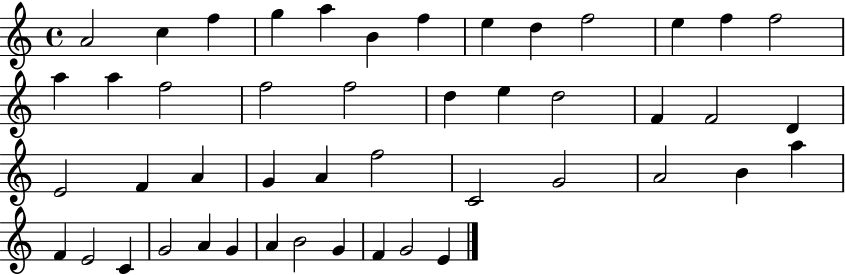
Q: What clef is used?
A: treble